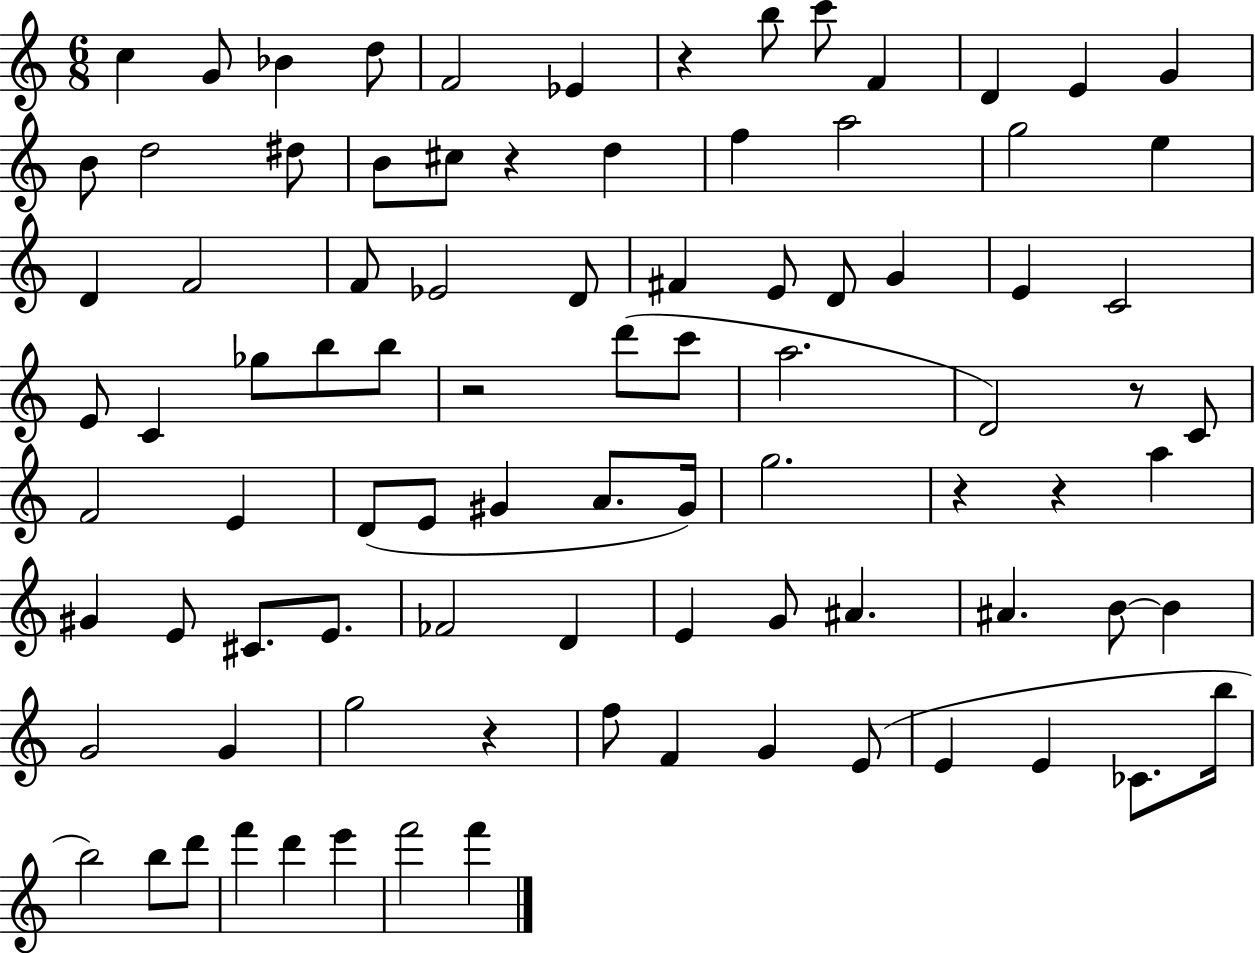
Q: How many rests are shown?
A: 7